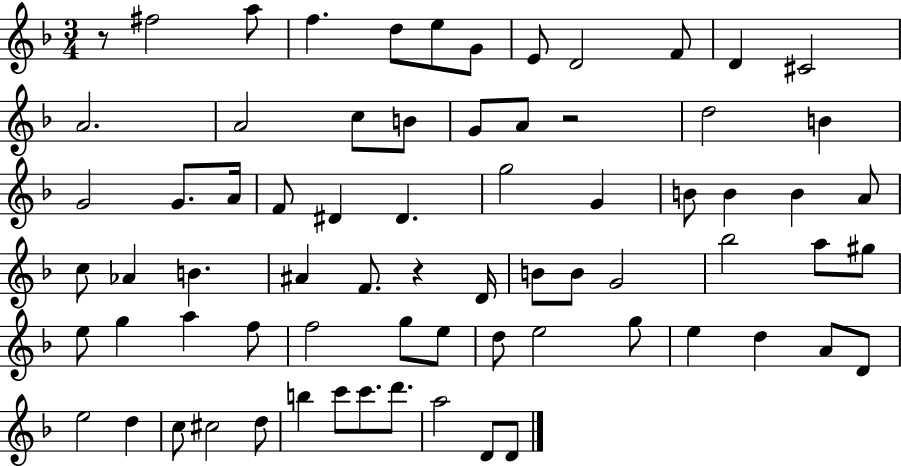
X:1
T:
M:3/4
L:1/8
K:F
z ^f4 a | f3 d e G | E D4 F | D2 ^C4 |
A6 | A4 c =B | G A z4 | d4 =B2 |
G4 G3/2 A/2 | F ^D2 ^D3 | g4 G2 | =B =B2 =B2 A |
c _A2 =B3 | ^A2 F3/2 z2 D/2 | =B =B G4 | b4 a ^g |
e g2 a2 f | f4 g e | d e4 g | e2 d2 A D |
e4 d2 | c ^c4 d | =b2 c' c'3/2 d'3/2 | a4 D D |]